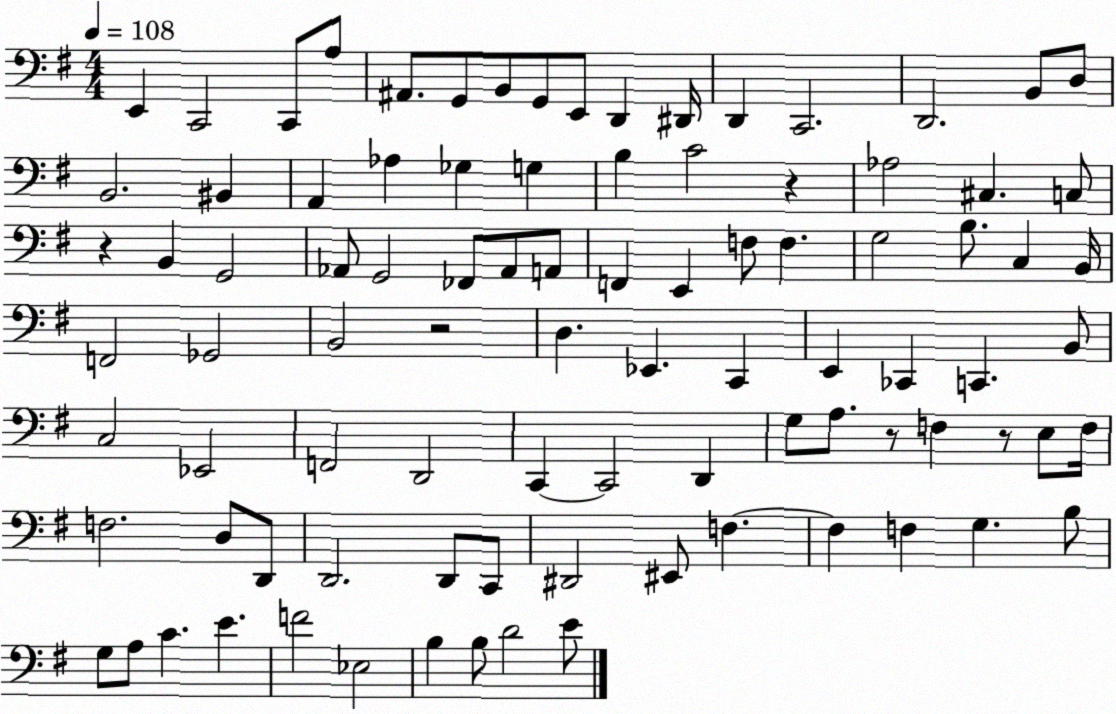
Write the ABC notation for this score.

X:1
T:
M:4/4
L:1/8
Q:1/4=108
K:G clef=bass
E,,2 C,,4 C,, A, | ^A,,3/2 G,, B,, G,, E,, D,,2 ^D,,/2 | D,,2 C,,6 | D,,6 B,, D, |
B,,6 ^B,,2 | A,,2 _A,2 _G,2 =G,2 | B,2 C4 z2 | _A,4 ^C,3 =C, |
z2 B,,2 G,,4 | _A,, G,,4 _F,, _A,, =A,, | =F,,2 E,,2 =F, =F,3 | G,4 B,3/2 C,2 B,,/2 |
=F,,4 _G,,4 | B,,4 z4 | D,3 _E,,3 C,,2 | E,,2 _C,,2 =C,,3 B,, |
C,4 _E,,4 | =F,,4 D,,4 | C,,2- C,,4 D,,2 | G, A,3/2 z =F,2 z E, =F,/2 |
=F,6 D, D,, | D,,6 D,, C,, | ^D,,4 ^E,, =F,3- | =F,2 =F,2 G,3 B, |
G, A, C3 E3 | =F4 _E,4 | B,2 B, D4 E |]